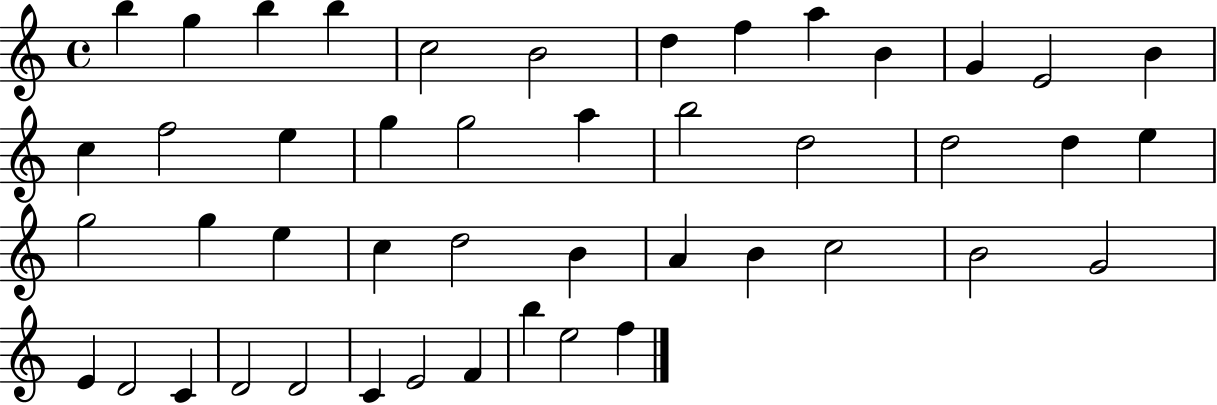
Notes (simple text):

B5/q G5/q B5/q B5/q C5/h B4/h D5/q F5/q A5/q B4/q G4/q E4/h B4/q C5/q F5/h E5/q G5/q G5/h A5/q B5/h D5/h D5/h D5/q E5/q G5/h G5/q E5/q C5/q D5/h B4/q A4/q B4/q C5/h B4/h G4/h E4/q D4/h C4/q D4/h D4/h C4/q E4/h F4/q B5/q E5/h F5/q